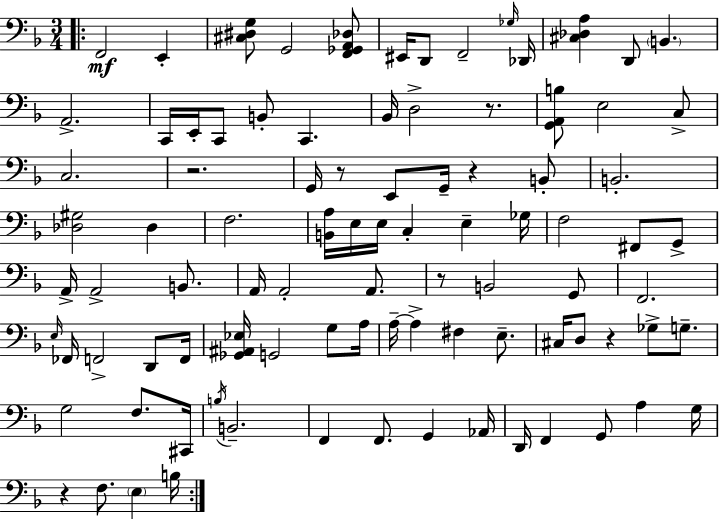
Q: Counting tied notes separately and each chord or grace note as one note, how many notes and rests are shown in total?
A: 92